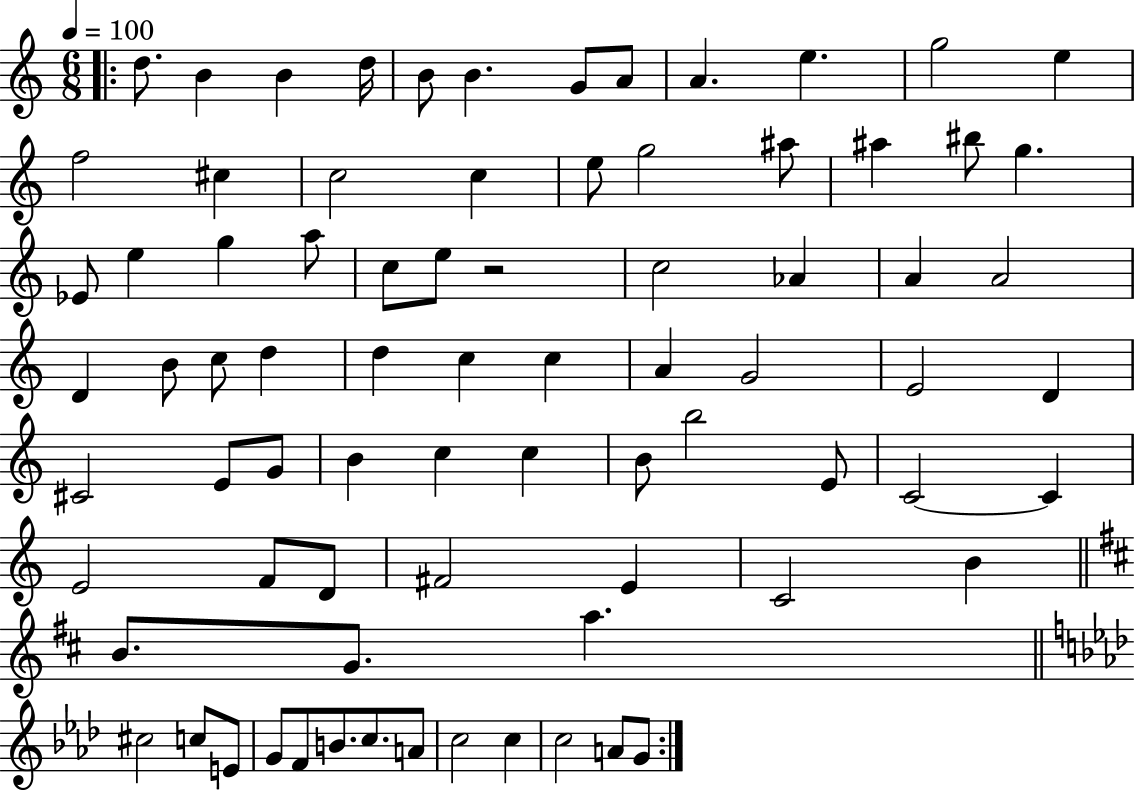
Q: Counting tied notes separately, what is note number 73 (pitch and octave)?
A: C5